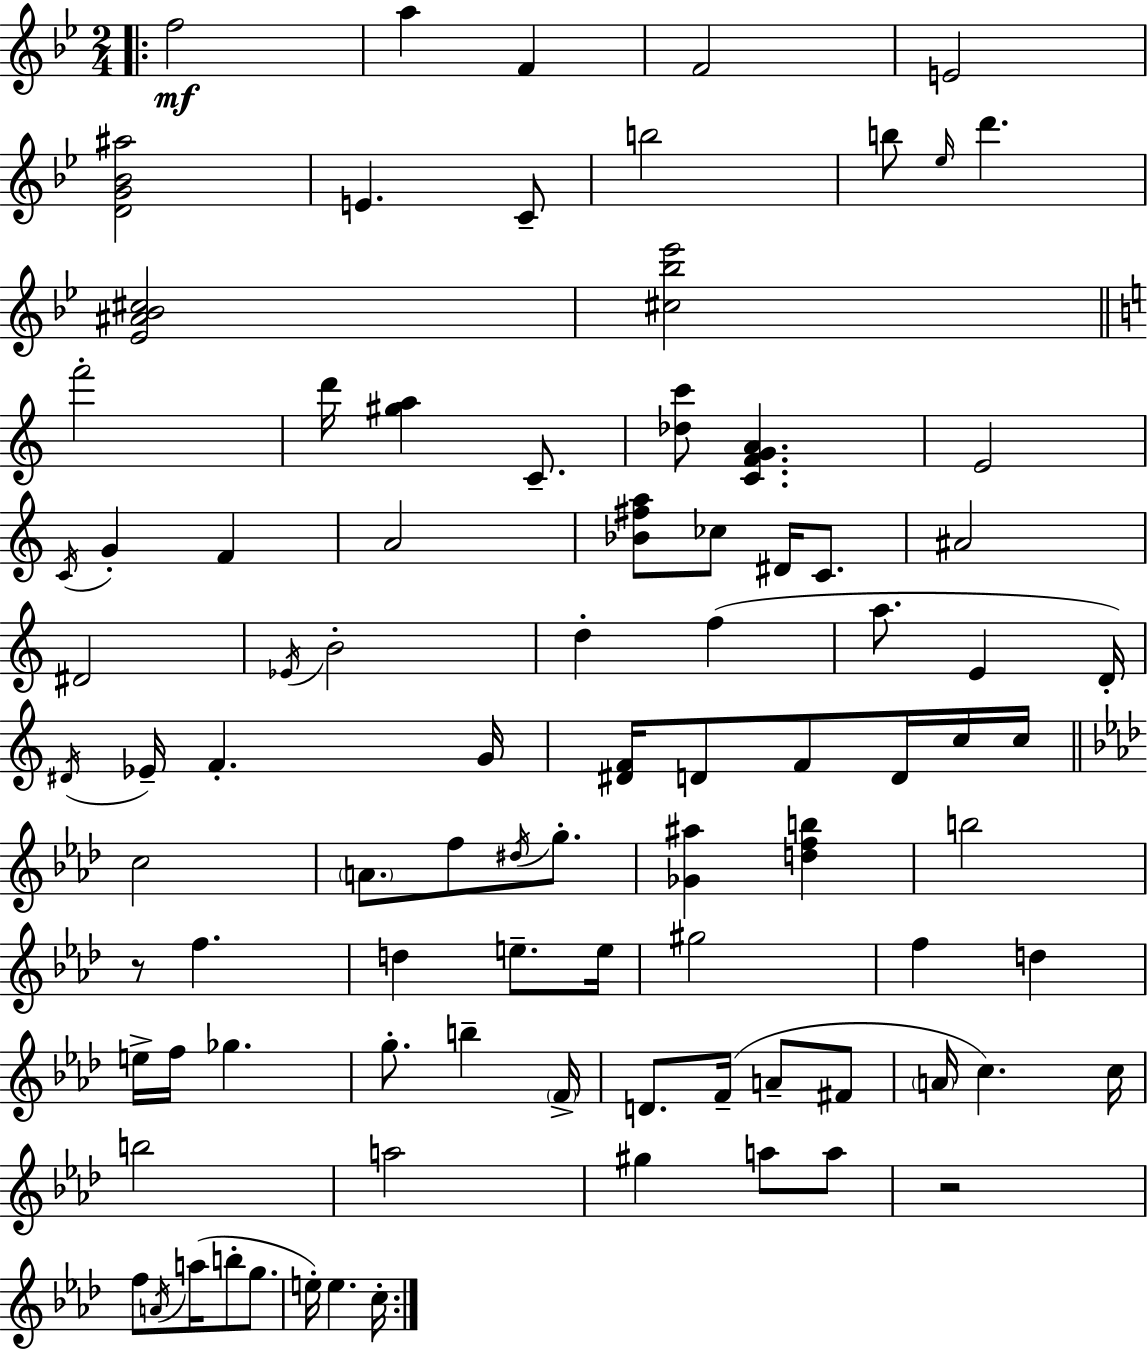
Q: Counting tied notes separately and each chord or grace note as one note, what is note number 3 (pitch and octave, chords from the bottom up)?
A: F4